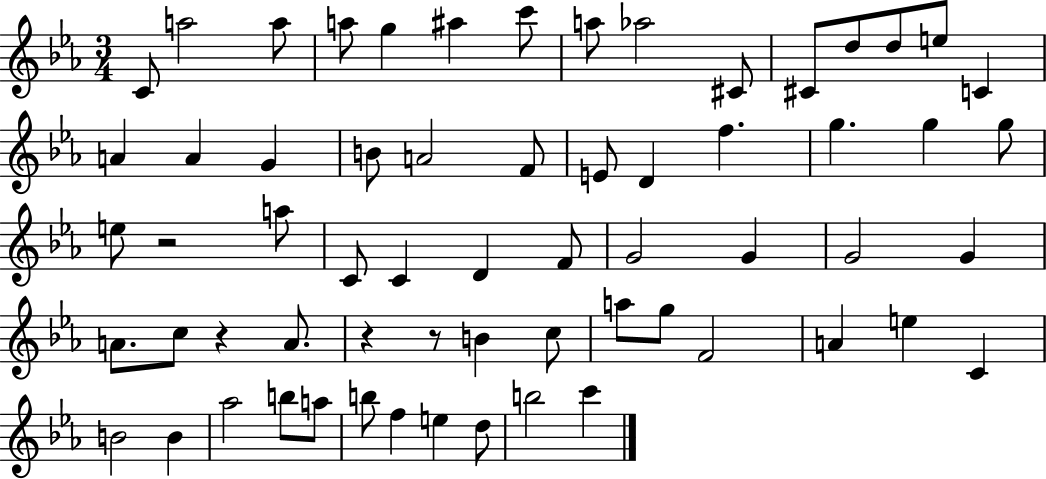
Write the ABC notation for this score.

X:1
T:
M:3/4
L:1/8
K:Eb
C =a4 =a | =a g2 ^a2 c' | =a _a4 ^C | ^C d d =e =C2 |
=A2 =A2 G2 | =B =A4 F | =E D2 f3 | g3 g2 g |
=e z4 =a | C C2 D2 F | G4 G2 | G4 G2 |
=A3/2 c z2 =A3/2 | z2 z =B2 c | =a g F4 | =A2 =e2 C2 |
=B4 =B2 | a4 =b =a | =b f2 =e2 d | =b4 c'2 |]